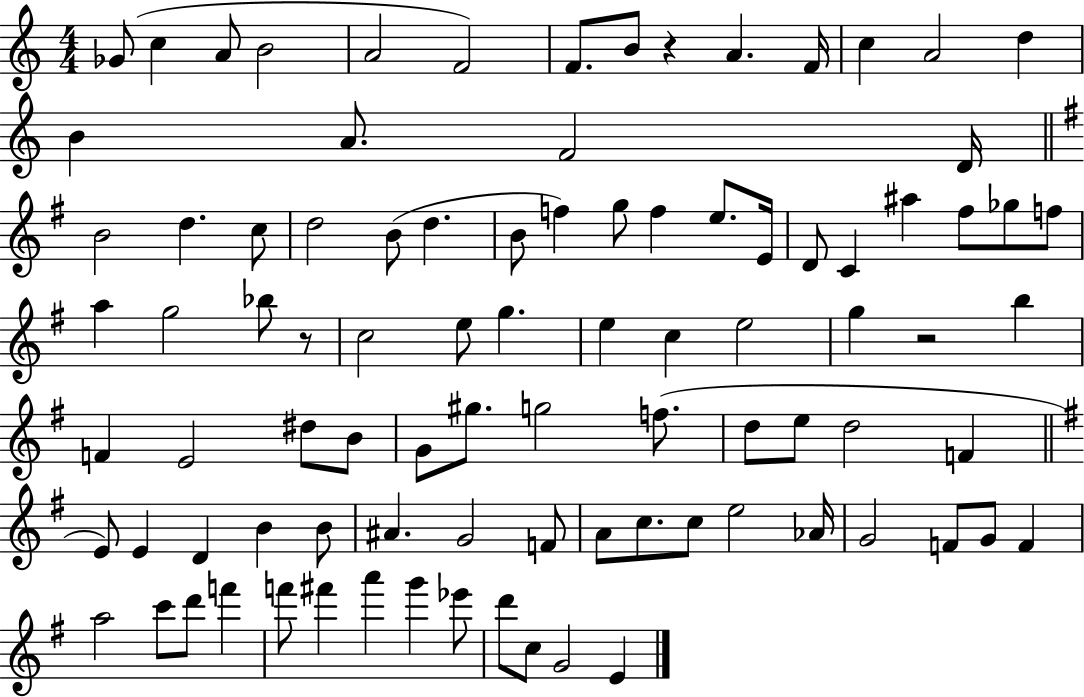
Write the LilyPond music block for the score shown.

{
  \clef treble
  \numericTimeSignature
  \time 4/4
  \key c \major
  ges'8( c''4 a'8 b'2 | a'2 f'2) | f'8. b'8 r4 a'4. f'16 | c''4 a'2 d''4 | \break b'4 a'8. f'2 d'16 | \bar "||" \break \key g \major b'2 d''4. c''8 | d''2 b'8( d''4. | b'8 f''4) g''8 f''4 e''8. e'16 | d'8 c'4 ais''4 fis''8 ges''8 f''8 | \break a''4 g''2 bes''8 r8 | c''2 e''8 g''4. | e''4 c''4 e''2 | g''4 r2 b''4 | \break f'4 e'2 dis''8 b'8 | g'8 gis''8. g''2 f''8.( | d''8 e''8 d''2 f'4 | \bar "||" \break \key g \major e'8) e'4 d'4 b'4 b'8 | ais'4. g'2 f'8 | a'8 c''8. c''8 e''2 aes'16 | g'2 f'8 g'8 f'4 | \break a''2 c'''8 d'''8 f'''4 | f'''8 fis'''4 a'''4 g'''4 ees'''8 | d'''8 c''8 g'2 e'4 | \bar "|."
}